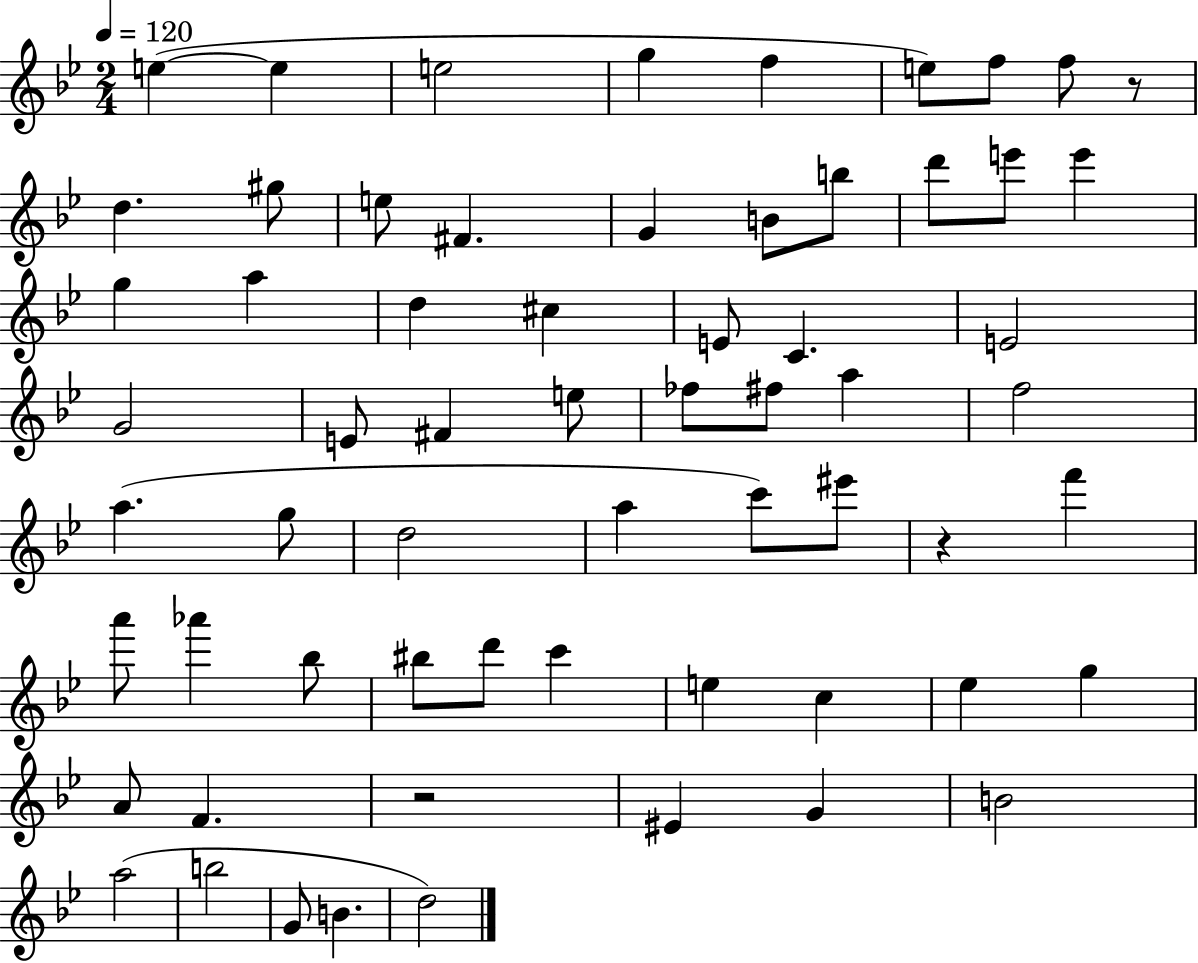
X:1
T:
M:2/4
L:1/8
Q:1/4=120
K:Bb
(=e2- =e2 | =e4 | g2 f2 | =e) f f z |
d3 ^g | =e ^F3 | G2 =B =b | d' =e' =e'2 |
g2 a2 | d2 ^c2 | =E C3 | =E4 |
G4 | =E ^F2 =e | _f ^f a2 | f4 |
(a3 g | d4 | a2 c') ^e' | z2 f'2 |
a' _a'2 b | ^b d' c'2 | =e2 c2 | e2 g2 |
A F3 | z4 | ^E2 G2 | =B4 |
(a4 | =b4 | G =B3 | d4) |]